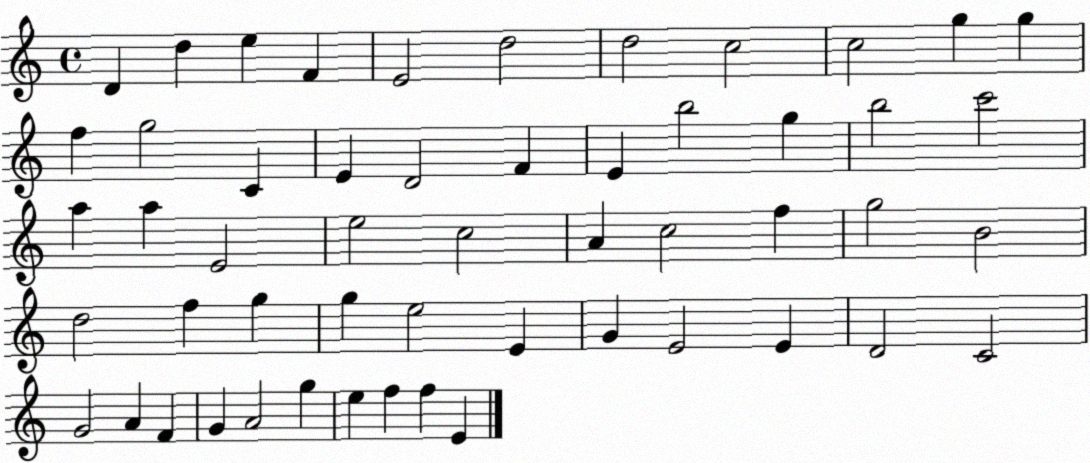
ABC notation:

X:1
T:
M:C
L:1/8
K:C
D2 d2 e2 F2 | E4 d4 | d4 c4 | c4 g2 g2 |
f2 g4 C2 | E2 D4 F2 | E2 b4 g2 | b4 c'4 |
a2 a2 E4 | e4 c4 | A2 c4 f2 | g4 B4 |
d4 f2 g2 | g2 e4 E2 | G2 E4 E2 | D4 C4 |
G4 A2 F2 | G2 A4 g2 | e2 f2 f2 E2 |]